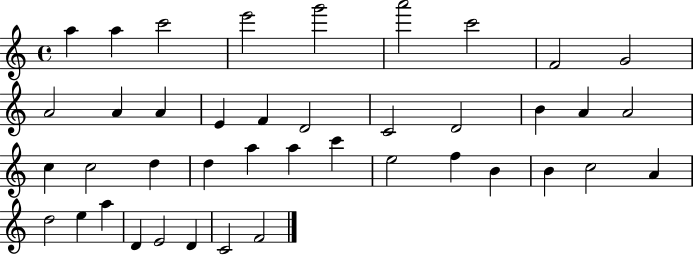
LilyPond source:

{
  \clef treble
  \time 4/4
  \defaultTimeSignature
  \key c \major
  a''4 a''4 c'''2 | e'''2 g'''2 | a'''2 c'''2 | f'2 g'2 | \break a'2 a'4 a'4 | e'4 f'4 d'2 | c'2 d'2 | b'4 a'4 a'2 | \break c''4 c''2 d''4 | d''4 a''4 a''4 c'''4 | e''2 f''4 b'4 | b'4 c''2 a'4 | \break d''2 e''4 a''4 | d'4 e'2 d'4 | c'2 f'2 | \bar "|."
}